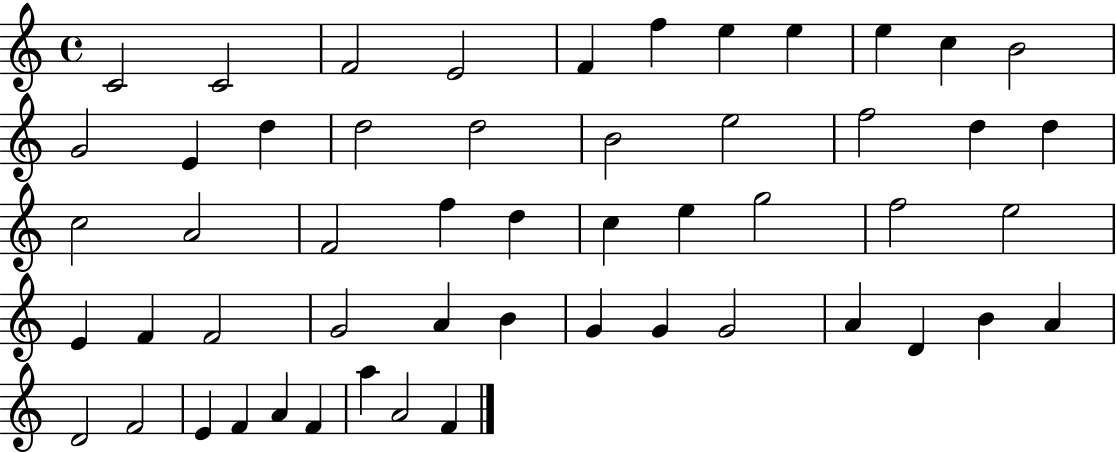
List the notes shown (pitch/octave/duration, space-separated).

C4/h C4/h F4/h E4/h F4/q F5/q E5/q E5/q E5/q C5/q B4/h G4/h E4/q D5/q D5/h D5/h B4/h E5/h F5/h D5/q D5/q C5/h A4/h F4/h F5/q D5/q C5/q E5/q G5/h F5/h E5/h E4/q F4/q F4/h G4/h A4/q B4/q G4/q G4/q G4/h A4/q D4/q B4/q A4/q D4/h F4/h E4/q F4/q A4/q F4/q A5/q A4/h F4/q